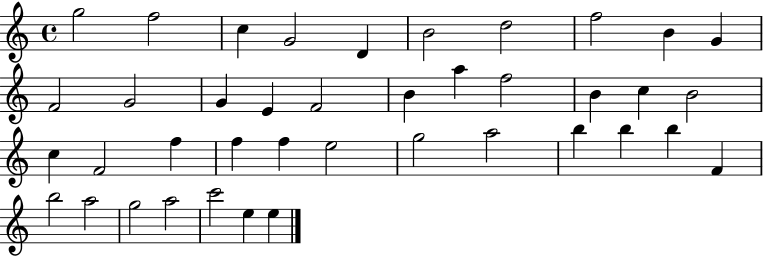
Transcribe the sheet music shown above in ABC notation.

X:1
T:
M:C
L:1/8
K:C
g4 f4 | c2 G4 D2 | B4 d4 | f4 B2 G2 |
F4 G4 | G2 E2 F4 | B2 a2 f4 | B2 c2 B4 |
c2 F4 f2 | f2 f2 e4 | g4 a4 | b2 b2 b2 F2 |
b4 a4 | g4 a4 | c'4 e2 e2 |]